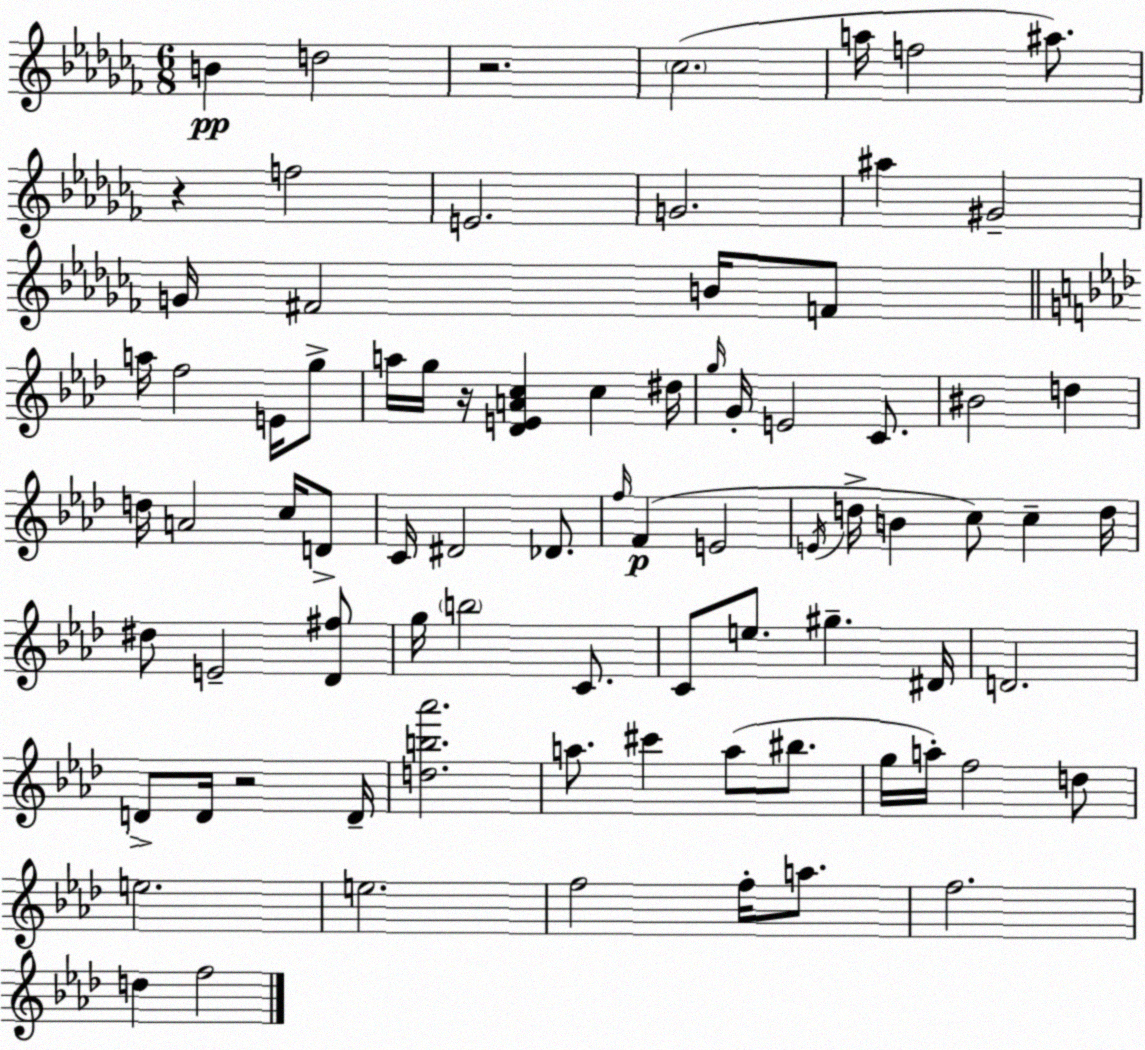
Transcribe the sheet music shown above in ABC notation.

X:1
T:
M:6/8
L:1/8
K:Abm
!pp!=B2 =d4 | z6 | (c6 | =a/2 =f4 ^a3/2) |
z2 =f4 | =E6 | =G6 | ^a2 !tenuto!^G4 |
=G/2 ^F4 =B/2 =F ||
K:Ab
=a/2 f4 =E/2 !accent!g | =a/2 g/2 z/2 [D=E=Ac]2 c2 ^d/2 | {g/2} .G/2 =E4 C3/2 | ^B4 =d2 |
=d/2 =A4 c/2 !accent!=D | C/2 ^D4 _D3/2 | {f/2} (!p!F2 =E4 | {/=E/2} !accent!=d/2 =B2 c) !tenuto!c2 =d/2 |
^d !tenuto!=E4 [_D^f] | g/2 =b4 C3/2 | C =e3/2 !tenuto!^g3 ^D/2 | =D6 |
!accent!=D =D/2 z4 !tenuto!=D/2 | [=d=ba']6 | =a3/2 ^c'2 (=a ^b3/2 | g/2 .=a/2) f4 =d |
=e6 | =e6 | f4 .f/2 =a3/2 | f6 |
=d2 f4 |]